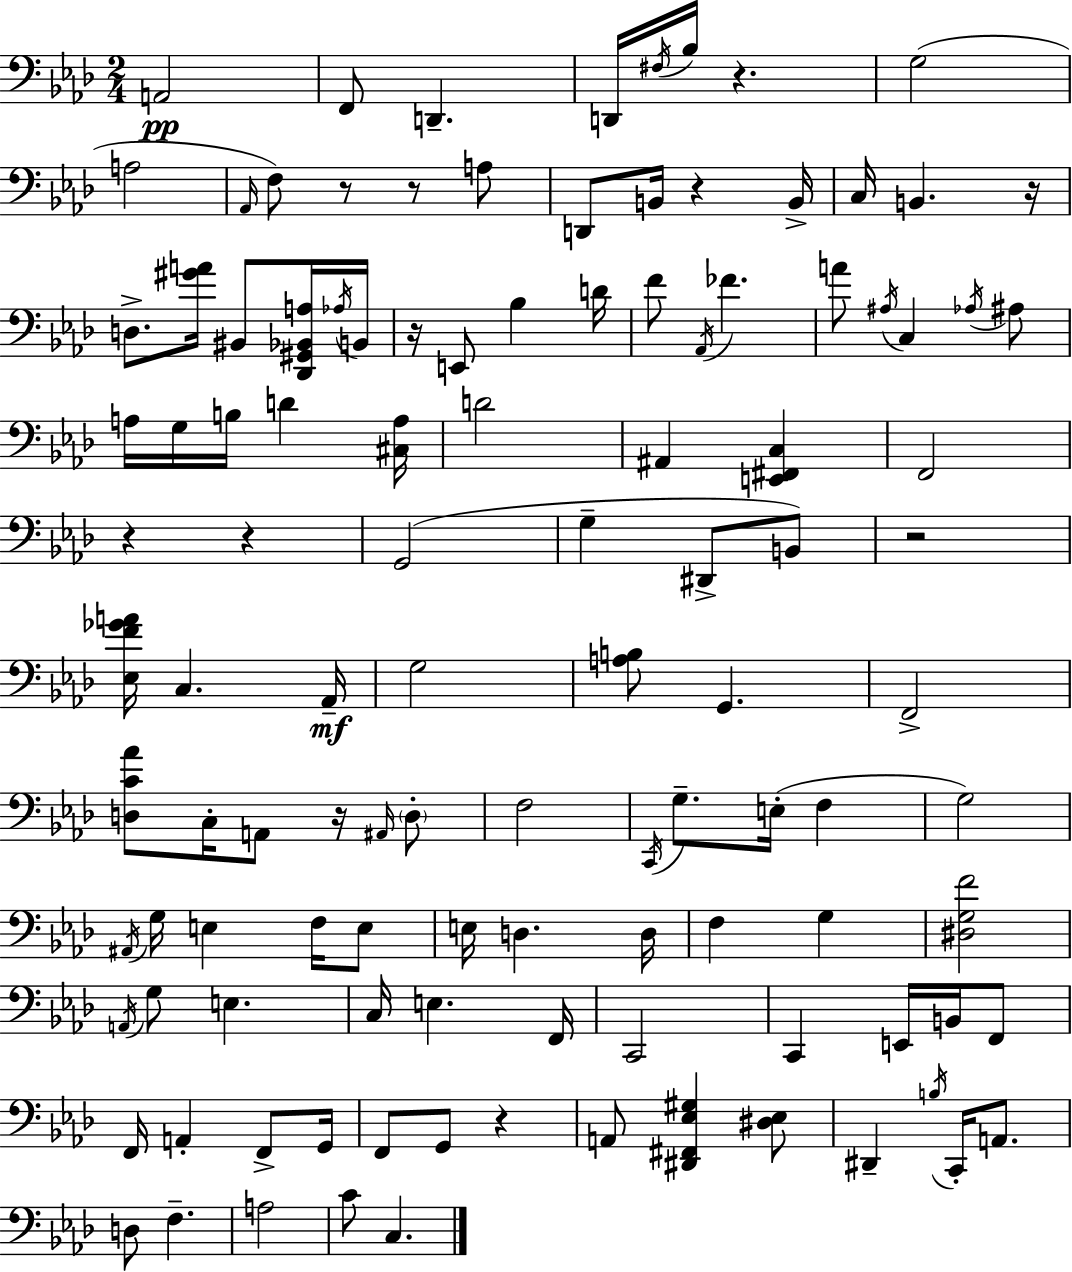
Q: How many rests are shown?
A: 11